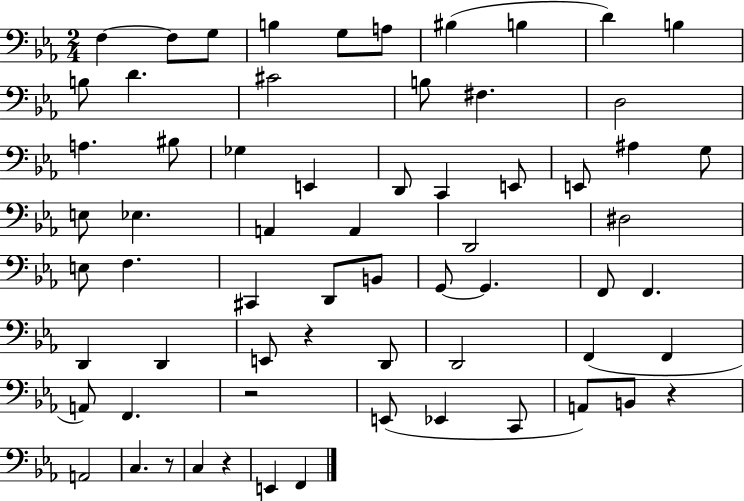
{
  \clef bass
  \numericTimeSignature
  \time 2/4
  \key ees \major
  f4~ f8 g8 | b4 g8 a8 | bis4( b4 | d'4) b4 | \break b8 d'4. | cis'2 | b8 fis4. | d2 | \break a4. bis8 | ges4 e,4 | d,8 c,4 e,8 | e,8 ais4 g8 | \break e8 ees4. | a,4 a,4 | d,2 | dis2 | \break e8 f4. | cis,4 d,8 b,8 | g,8~ g,4. | f,8 f,4. | \break d,4 d,4 | e,8 r4 d,8 | d,2 | f,4( f,4 | \break a,8) f,4. | r2 | e,8( ees,4 c,8 | a,8) b,8 r4 | \break a,2 | c4. r8 | c4 r4 | e,4 f,4 | \break \bar "|."
}